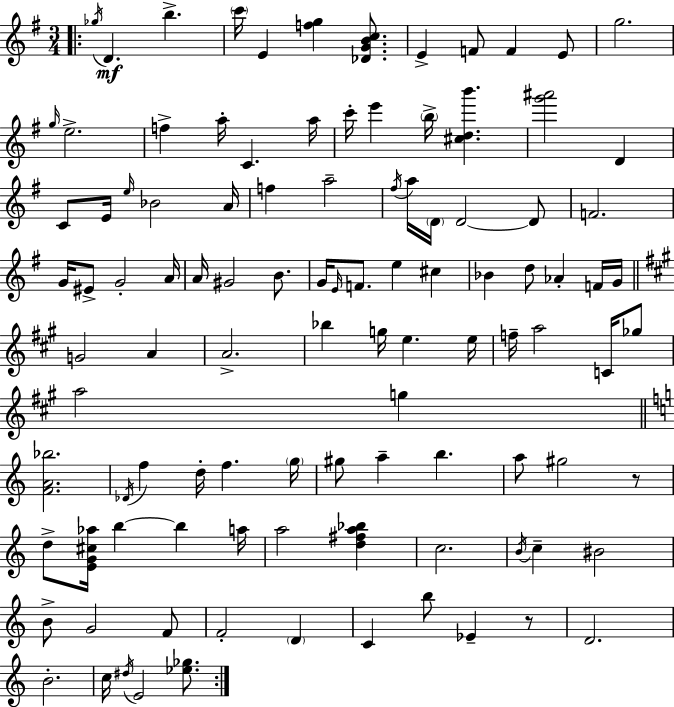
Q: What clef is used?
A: treble